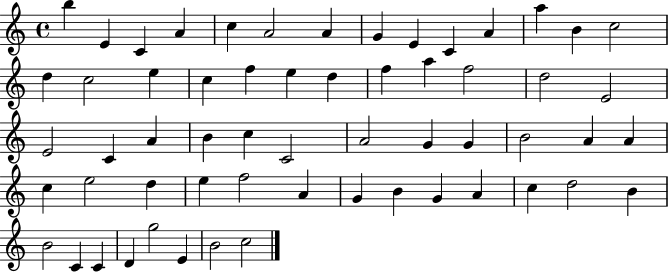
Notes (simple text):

B5/q E4/q C4/q A4/q C5/q A4/h A4/q G4/q E4/q C4/q A4/q A5/q B4/q C5/h D5/q C5/h E5/q C5/q F5/q E5/q D5/q F5/q A5/q F5/h D5/h E4/h E4/h C4/q A4/q B4/q C5/q C4/h A4/h G4/q G4/q B4/h A4/q A4/q C5/q E5/h D5/q E5/q F5/h A4/q G4/q B4/q G4/q A4/q C5/q D5/h B4/q B4/h C4/q C4/q D4/q G5/h E4/q B4/h C5/h